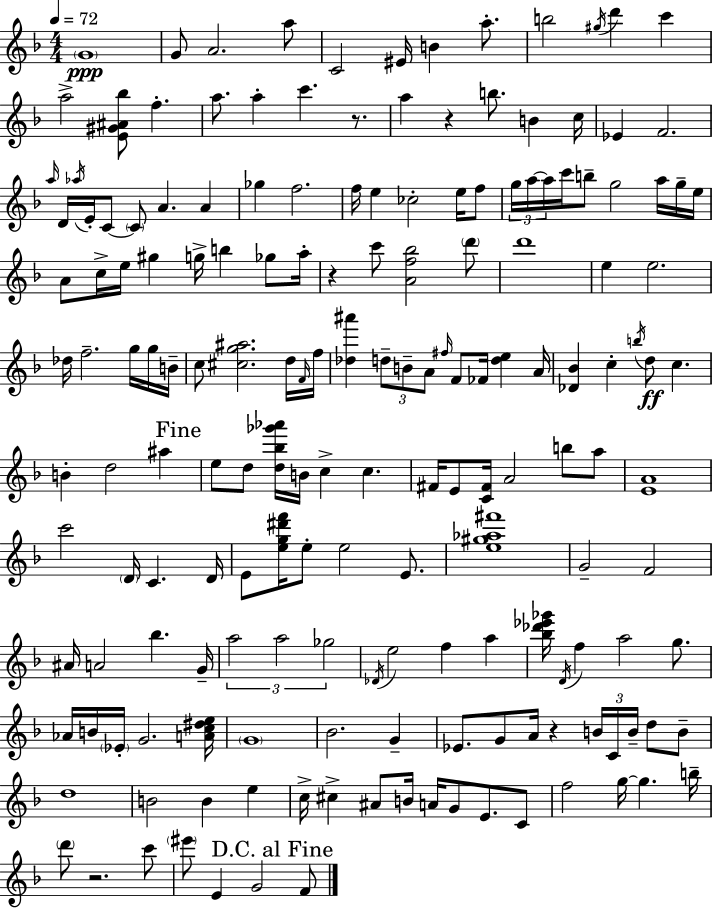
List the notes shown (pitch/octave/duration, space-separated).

G4/w G4/e A4/h. A5/e C4/h E#4/s B4/q A5/e. B5/h {G#5/s} D6/q C6/q A5/h [E4,G#4,A#4,Bb5]/e F5/q. A5/e. A5/q C6/q. R/e. A5/q R/q B5/e. B4/q C5/s Eb4/q F4/h. {A5/s} D4/s {Ab5/s} E4/s C4/e C4/e A4/q. A4/q Gb5/q F5/h. F5/s E5/q Cb5/h E5/s F5/e 3(G5/s A5/s A5/s) C6/s B5/e G5/h A5/s G5/s E5/s A4/e C5/s E5/s G#5/q G5/s B5/q Gb5/e A5/s R/q C6/e [A4,F5,Bb5]/h D6/e D6/w E5/q E5/h. Db5/s F5/h. G5/s G5/s B4/s C5/e [C#5,G5,A#5]/h. D5/s {F4/s} F5/s [Db5,A#6]/q 3(D5/e B4/e A4/e) {F#5/s} F4/e Fb4/s [D5,E5]/q A4/s [Db4,Bb4]/q C5/q {B5/s} D5/e C5/q. B4/q D5/h A#5/q E5/e D5/e [D5,Bb5,Gb6,Ab6]/s B4/s C5/q C5/q. F#4/s E4/e [C4,F#4]/s A4/h B5/e A5/e [E4,A4]/w C6/h D4/s C4/q. D4/s E4/e [E5,G5,D#6,F6]/s E5/e E5/h E4/e. [E5,G#5,Ab5,F#6]/w G4/h F4/h A#4/s A4/h Bb5/q. G4/s 3(A5/h A5/h Gb5/h) {Db4/s} E5/h F5/q A5/q [Bb5,Db6,Eb6,Gb6]/s {D4/s} F5/q A5/h G5/e. Ab4/s B4/s Eb4/s G4/h. [A4,C5,D#5,E5]/s G4/w Bb4/h. G4/q Eb4/e. G4/e A4/s R/q 3(B4/s C4/s B4/s) D5/e B4/e D5/w B4/h B4/q E5/q C5/s C#5/q A#4/e B4/s A4/s G4/e E4/e. C4/e F5/h G5/s G5/q. B5/s D6/e R/h. C6/e E#6/e E4/q G4/h F4/e